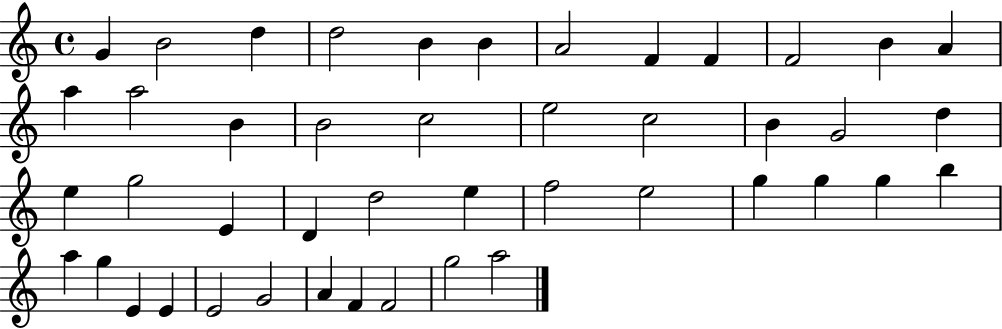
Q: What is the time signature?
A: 4/4